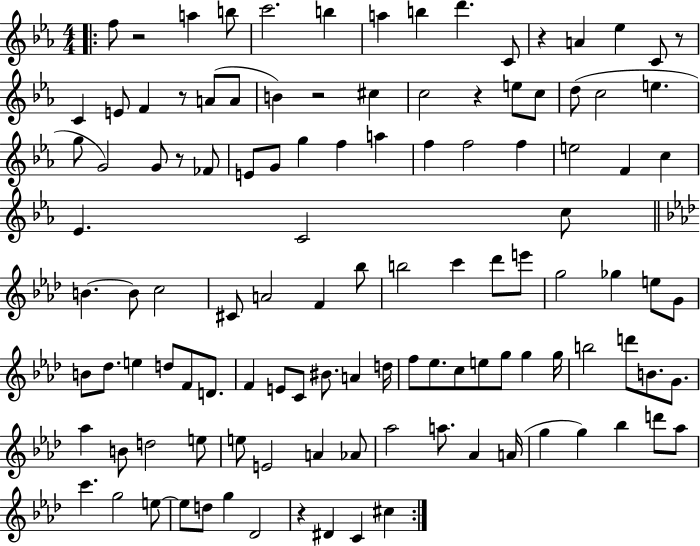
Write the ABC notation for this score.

X:1
T:
M:4/4
L:1/8
K:Eb
|: f z4 =a2 =b | c'6 =b2 | =a2 =b2 d'3 C | z2 =A2 e2 C z |
C2 =E F2 z (=A =A | =B2) z4 ^c2 | c4 z2 =e c | (d c4 =e3 |
g G4) G z _F | =E G g2 f2 =a2 | f2 f4 f2 | =e4 F2 c2 |
E3 C4 c ||
K:Fm
=B3- =B c4 | ^C =A4 F2 b | =b4 c'2 d' =e' | g4 _g2 =e =G |
=B d3/2 =e2 =d F =D3/2 | F2 =E C ^B3/2 =A2 =d/2 | f e3/2 c =e g g2 g/2 | =b4 =d' =B3/2 G3/2 |
a2 =B =d4 =e | =e =E4 =A2 _A | a4 =a3/2 _A2 (=A/2 | g2 g2) b2 =d' a |
c'3 g4 =e- | =e =d g2 _D4 | z2 ^D2 C2 ^c2 :|